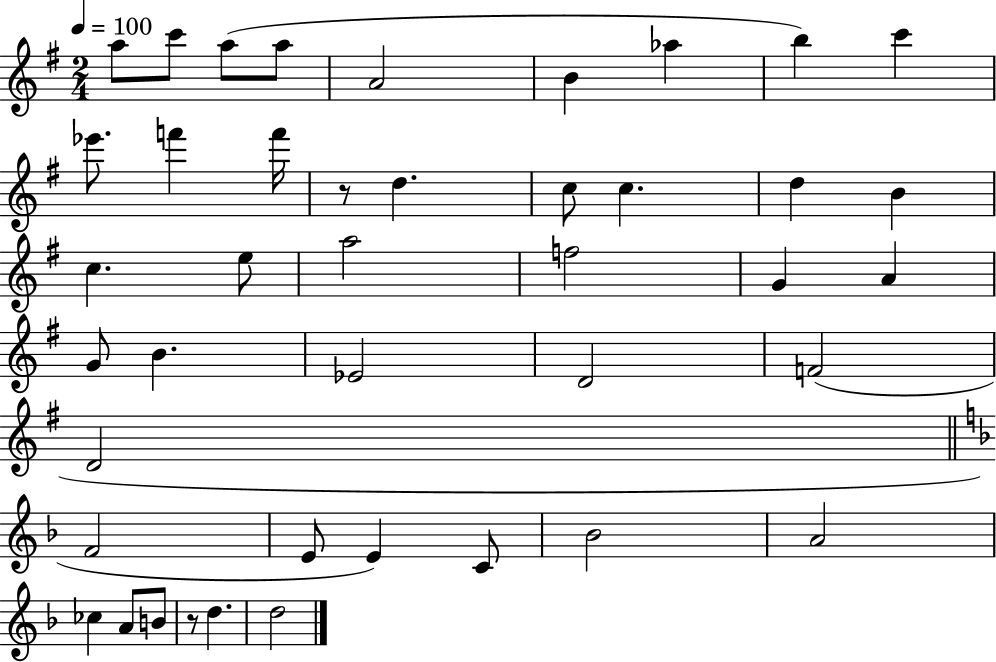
{
  \clef treble
  \numericTimeSignature
  \time 2/4
  \key g \major
  \tempo 4 = 100
  a''8 c'''8 a''8( a''8 | a'2 | b'4 aes''4 | b''4) c'''4 | \break ees'''8. f'''4 f'''16 | r8 d''4. | c''8 c''4. | d''4 b'4 | \break c''4. e''8 | a''2 | f''2 | g'4 a'4 | \break g'8 b'4. | ees'2 | d'2 | f'2( | \break d'2 | \bar "||" \break \key f \major f'2 | e'8 e'4) c'8 | bes'2 | a'2 | \break ces''4 a'8 b'8 | r8 d''4. | d''2 | \bar "|."
}